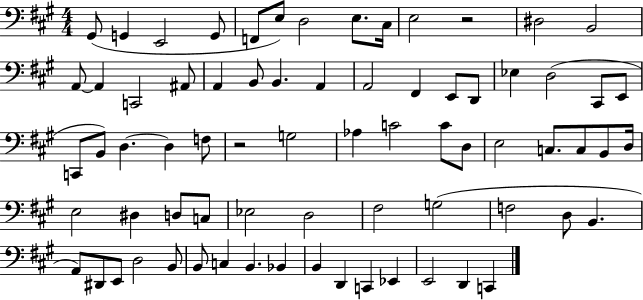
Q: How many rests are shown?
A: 2